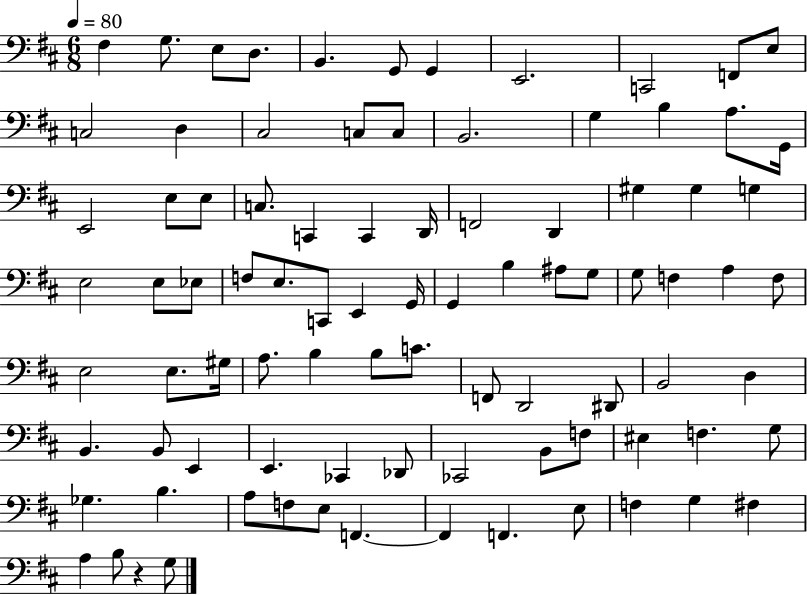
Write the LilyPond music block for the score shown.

{
  \clef bass
  \numericTimeSignature
  \time 6/8
  \key d \major
  \tempo 4 = 80
  fis4 g8. e8 d8. | b,4. g,8 g,4 | e,2. | c,2 f,8 e8 | \break c2 d4 | cis2 c8 c8 | b,2. | g4 b4 a8. g,16 | \break e,2 e8 e8 | c8. c,4 c,4 d,16 | f,2 d,4 | gis4 gis4 g4 | \break e2 e8 ees8 | f8 e8. c,8 e,4 g,16 | g,4 b4 ais8 g8 | g8 f4 a4 f8 | \break e2 e8. gis16 | a8. b4 b8 c'8. | f,8 d,2 dis,8 | b,2 d4 | \break b,4. b,8 e,4 | e,4. ces,4 des,8 | ces,2 b,8 f8 | eis4 f4. g8 | \break ges4. b4. | a8 f8 e8 f,4.~ | f,4 f,4. e8 | f4 g4 fis4 | \break a4 b8 r4 g8 | \bar "|."
}